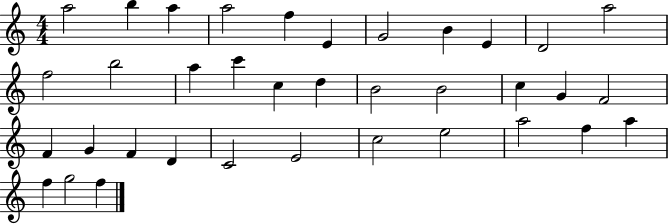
X:1
T:
M:4/4
L:1/8
K:C
a4 b2 a2 | a4 f2 E2 | G4 B2 E2 | D4 a4 |
f4 b4 | a2 c'2 c2 d2 | B4 B4 | c2 G2 F4 |
F2 G2 F2 D2 | C4 E4 | c4 e4 | a4 f2 a2 |
f2 g4 f2 |]